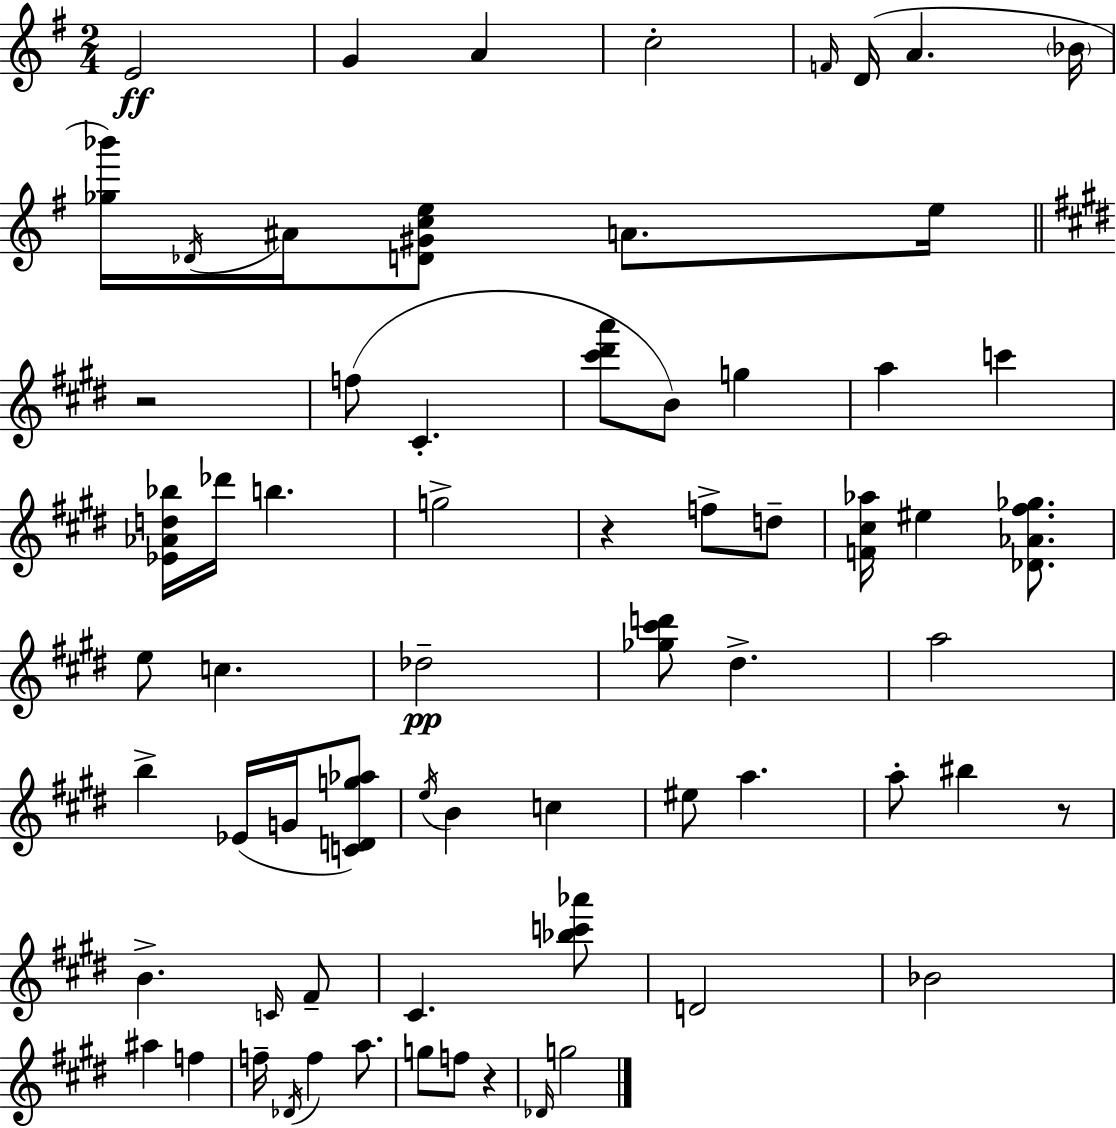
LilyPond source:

{
  \clef treble
  \numericTimeSignature
  \time 2/4
  \key e \minor
  e'2\ff | g'4 a'4 | c''2-. | \grace { f'16 }( d'16 a'4. \parenthesize bes'16 | \break <ges'' bes'''>16) \acciaccatura { des'16 } ais'16 <d' gis' c'' e''>8 a'8. e''16 | \bar "||" \break \key e \major r2 | f''8( cis'4.-. | <cis''' dis''' a'''>8 b'8) g''4 | a''4 c'''4 | \break <ees' aes' d'' bes''>16 des'''16 b''4. | g''2-> | r4 f''8-> d''8-- | <f' cis'' aes''>16 eis''4 <des' aes' fis'' ges''>8. | \break e''8 c''4. | des''2--\pp | <ges'' cis''' d'''>8 dis''4.-> | a''2 | \break b''4-> ees'16( g'16 <c' d' g'' aes''>8) | \acciaccatura { e''16 } b'4 c''4 | eis''8 a''4. | a''8-. bis''4 r8 | \break b'4.-> \grace { c'16 } fis'8-- | cis'4. <bes'' c''' aes'''>8 | d'2 | bes'2 | \break ais''4 f''4 | f''16-- \acciaccatura { des'16 } f''4 a''8. | g''8 f''8 r4 | \grace { des'16 } g''2 | \break \bar "|."
}